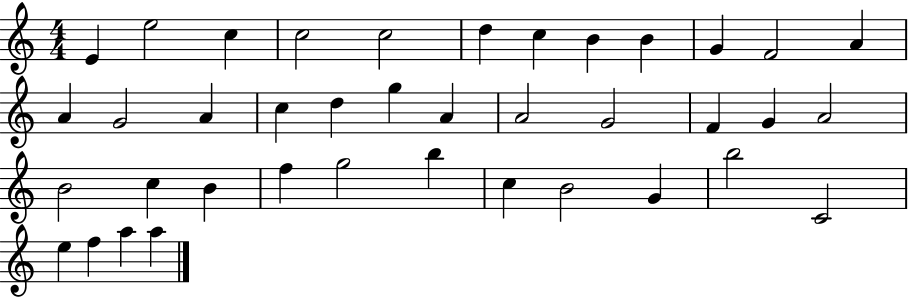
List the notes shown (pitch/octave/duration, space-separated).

E4/q E5/h C5/q C5/h C5/h D5/q C5/q B4/q B4/q G4/q F4/h A4/q A4/q G4/h A4/q C5/q D5/q G5/q A4/q A4/h G4/h F4/q G4/q A4/h B4/h C5/q B4/q F5/q G5/h B5/q C5/q B4/h G4/q B5/h C4/h E5/q F5/q A5/q A5/q